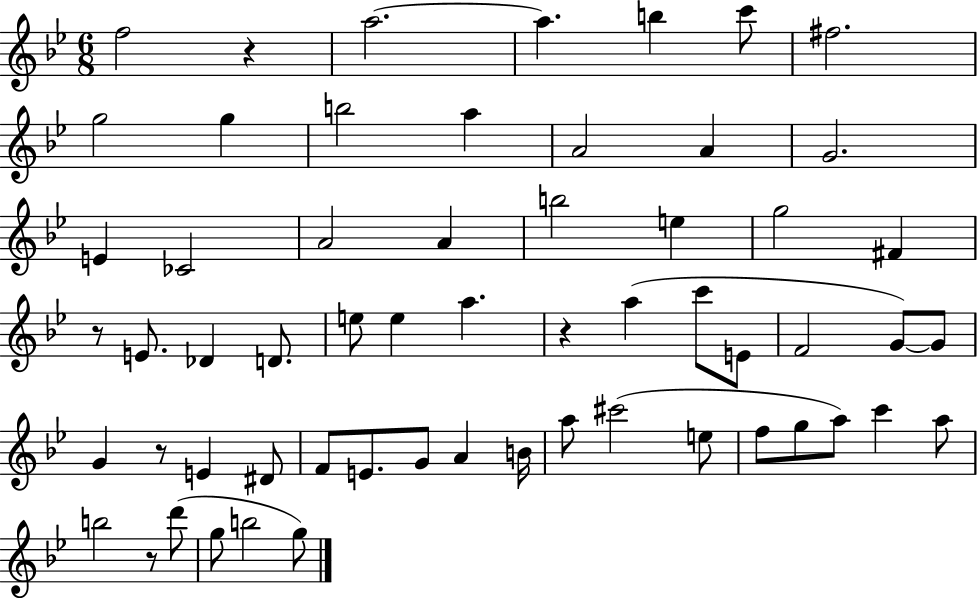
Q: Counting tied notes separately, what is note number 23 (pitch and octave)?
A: Db4